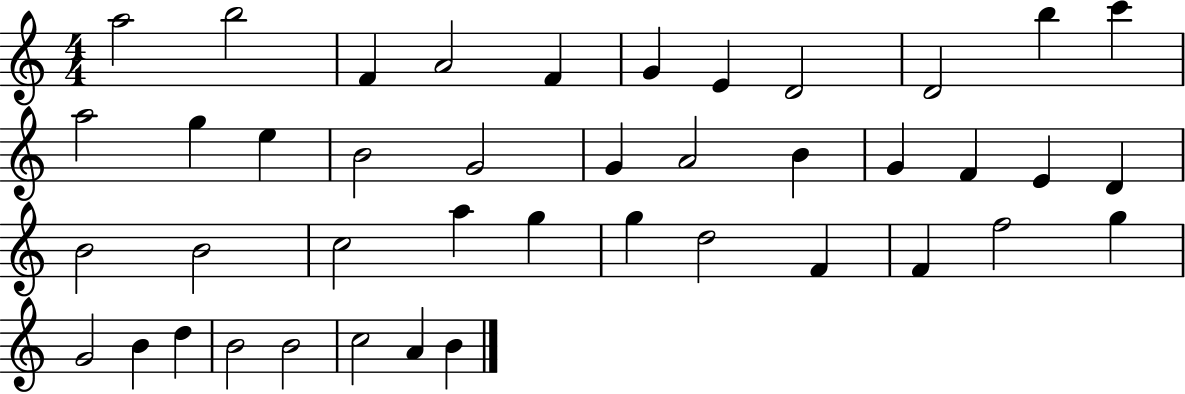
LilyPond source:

{
  \clef treble
  \numericTimeSignature
  \time 4/4
  \key c \major
  a''2 b''2 | f'4 a'2 f'4 | g'4 e'4 d'2 | d'2 b''4 c'''4 | \break a''2 g''4 e''4 | b'2 g'2 | g'4 a'2 b'4 | g'4 f'4 e'4 d'4 | \break b'2 b'2 | c''2 a''4 g''4 | g''4 d''2 f'4 | f'4 f''2 g''4 | \break g'2 b'4 d''4 | b'2 b'2 | c''2 a'4 b'4 | \bar "|."
}